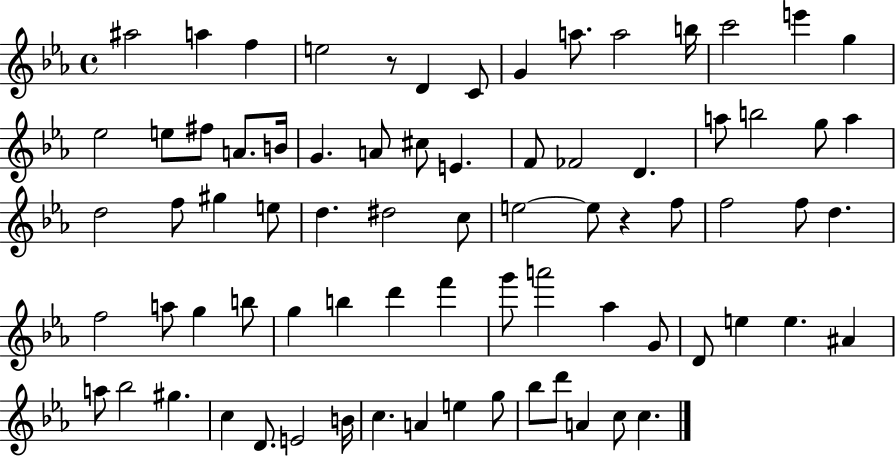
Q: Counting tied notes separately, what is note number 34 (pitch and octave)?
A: D5